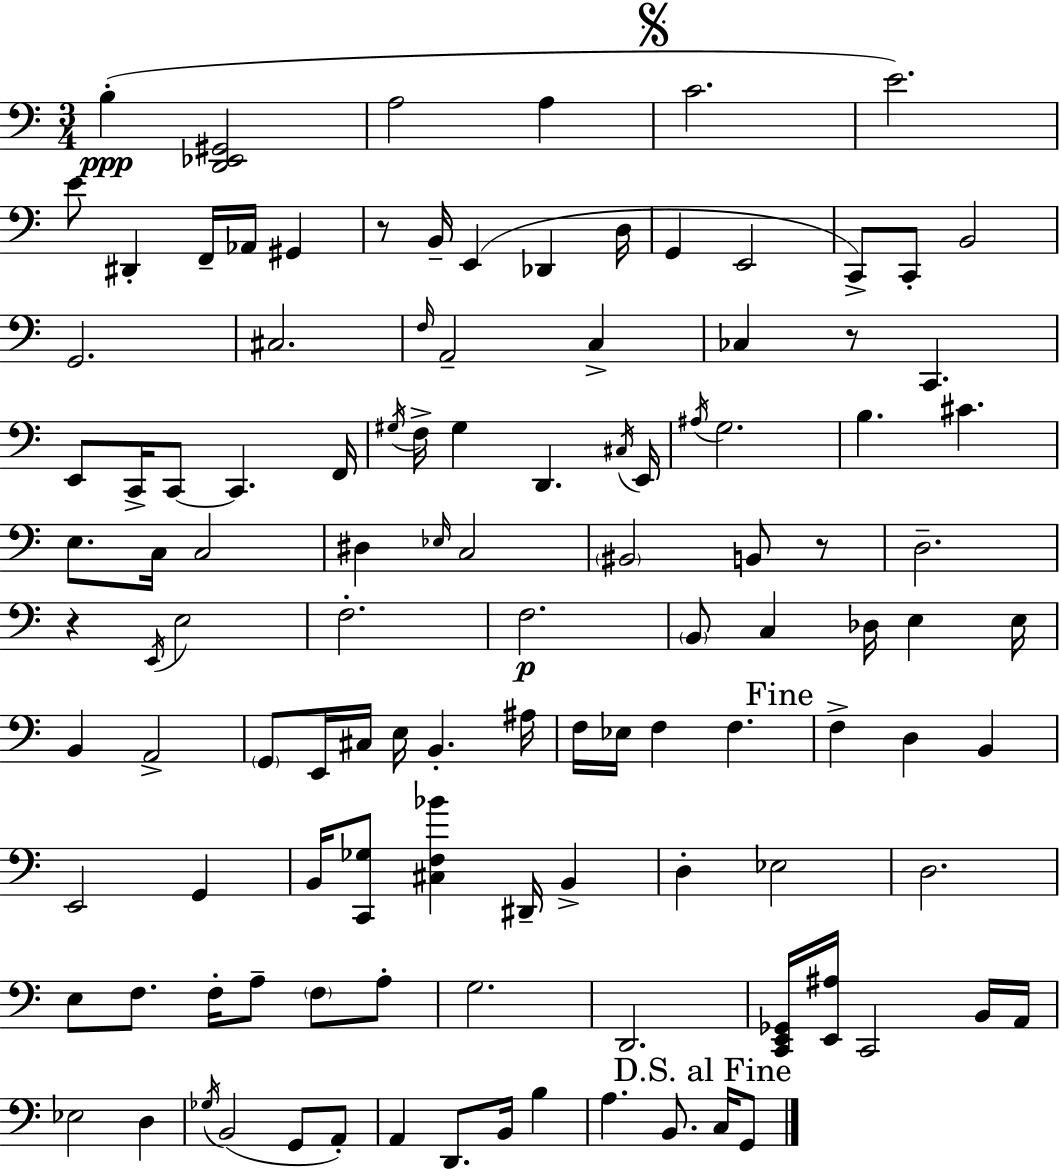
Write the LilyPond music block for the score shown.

{
  \clef bass
  \numericTimeSignature
  \time 3/4
  \key a \minor
  b4-.(\ppp <d, ees, gis,>2 | a2 a4 | \mark \markup { \musicglyph "scripts.segno" } c'2. | e'2.) | \break e'8 dis,4-. f,16-- aes,16 gis,4 | r8 b,16-- e,4( des,4 d16 | g,4 e,2 | c,8->) c,8-. b,2 | \break g,2. | cis2. | \grace { f16 } a,2-- c4-> | ces4 r8 c,4. | \break e,8 c,16-> c,8~ c,4. f,16 | \acciaccatura { gis16 } f16-> gis4 d,4. \acciaccatura { cis16 } e,16 | \acciaccatura { ais16 } g2. | b4. cis'4. | \break e8. c16 c2 | dis4 \grace { ees16 } c2 | \parenthesize bis,2 b,8 r8 | d2.-- | \break r4 \acciaccatura { e,16 } e2 | f2.-. | f2.\p | \parenthesize b,8 c4 des16 e4 e16 | \break b,4 a,2-> | \parenthesize g,8 e,16 cis16 e16 b,4.-. ais16 | f16 ees16 f4 f4. | \once \override Score.RehearsalMark.break-visibility = #begin-of-line-invisible \once \override Score.RehearsalMark.self-alignment-X = #RIGHT \mark "Fine" f4-> d4 b,4 | \break e,2 g,4 | b,16 <c, ges>8 <cis f bes'>4 dis,16-- b,4-> | d4-. ees2 | d2. | \break e8 f8. f16-. a8-- \parenthesize f8 a8-. | g2. | d,2. | <c, e, ges,>16 <e, ais>16 c,2 b,16 a,16 | \break ees2 d4 | \acciaccatura { ges16 } b,2( g,8 a,8-.) | a,4 d,8. b,16 b4 | a4. b,8. c16 g,8 | \break \once \override Score.RehearsalMark.break-visibility = #begin-of-line-invisible \once \override Score.RehearsalMark.self-alignment-X = #RIGHT \mark "D.S. al Fine" \bar "|."
}